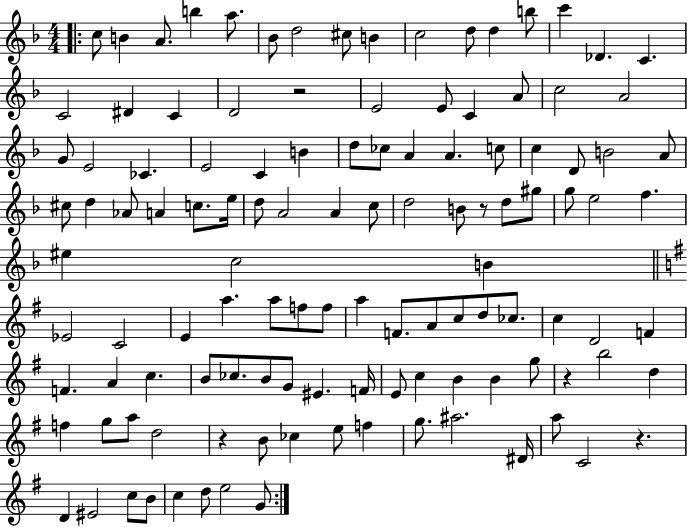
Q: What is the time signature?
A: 4/4